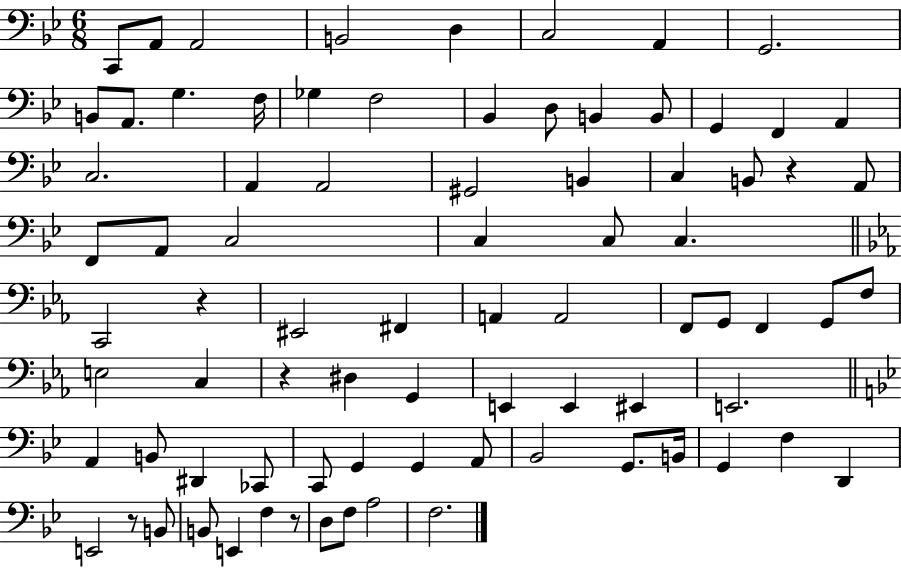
{
  \clef bass
  \numericTimeSignature
  \time 6/8
  \key bes \major
  c,8 a,8 a,2 | b,2 d4 | c2 a,4 | g,2. | \break b,8 a,8. g4. f16 | ges4 f2 | bes,4 d8 b,4 b,8 | g,4 f,4 a,4 | \break c2. | a,4 a,2 | gis,2 b,4 | c4 b,8 r4 a,8 | \break f,8 a,8 c2 | c4 c8 c4. | \bar "||" \break \key ees \major c,2 r4 | eis,2 fis,4 | a,4 a,2 | f,8 g,8 f,4 g,8 f8 | \break e2 c4 | r4 dis4 g,4 | e,4 e,4 eis,4 | e,2. | \break \bar "||" \break \key bes \major a,4 b,8 dis,4 ces,8 | c,8 g,4 g,4 a,8 | bes,2 g,8. b,16 | g,4 f4 d,4 | \break e,2 r8 b,8 | b,8 e,4 f4 r8 | d8 f8 a2 | f2. | \break \bar "|."
}